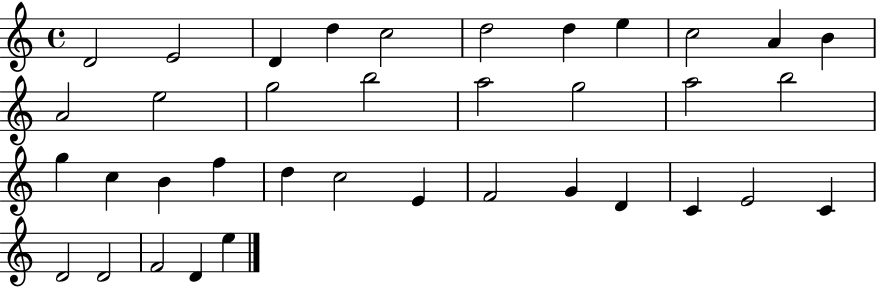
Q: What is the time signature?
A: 4/4